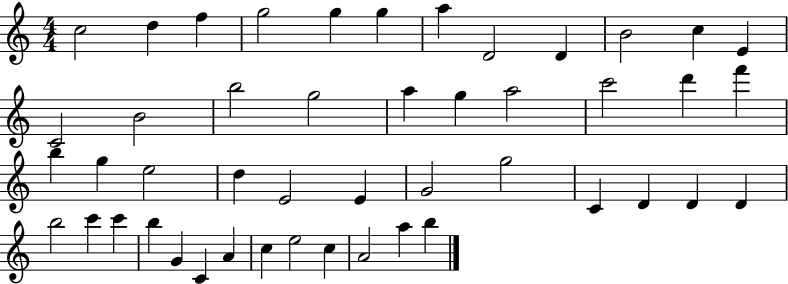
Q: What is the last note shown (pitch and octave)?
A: B5